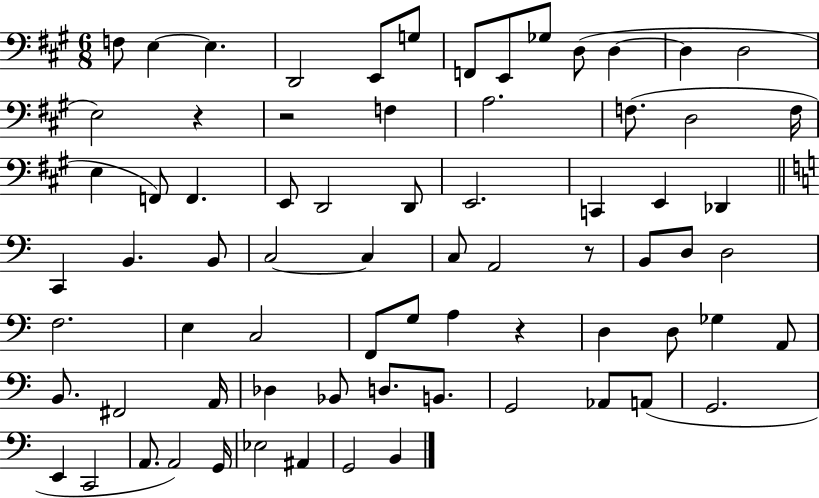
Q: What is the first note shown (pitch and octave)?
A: F3